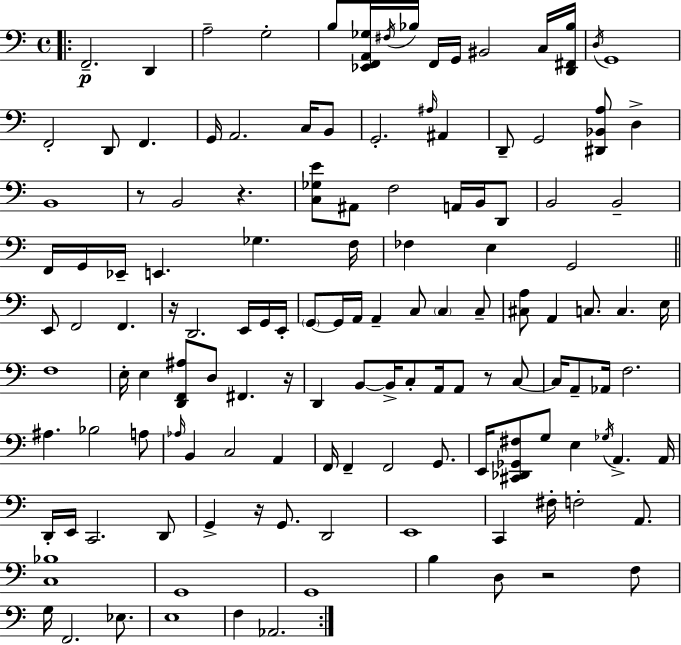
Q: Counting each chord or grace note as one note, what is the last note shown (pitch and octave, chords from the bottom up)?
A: Ab2